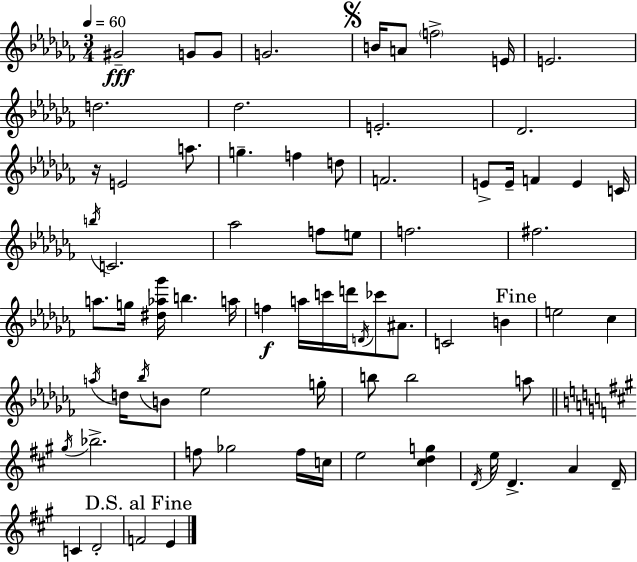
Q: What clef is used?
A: treble